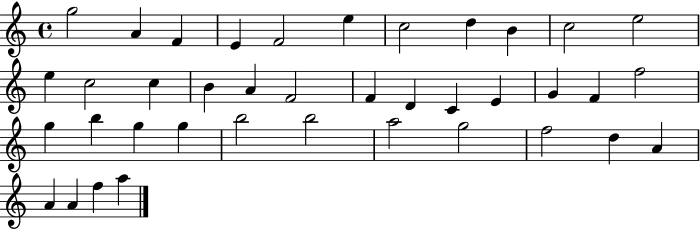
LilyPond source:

{
  \clef treble
  \time 4/4
  \defaultTimeSignature
  \key c \major
  g''2 a'4 f'4 | e'4 f'2 e''4 | c''2 d''4 b'4 | c''2 e''2 | \break e''4 c''2 c''4 | b'4 a'4 f'2 | f'4 d'4 c'4 e'4 | g'4 f'4 f''2 | \break g''4 b''4 g''4 g''4 | b''2 b''2 | a''2 g''2 | f''2 d''4 a'4 | \break a'4 a'4 f''4 a''4 | \bar "|."
}